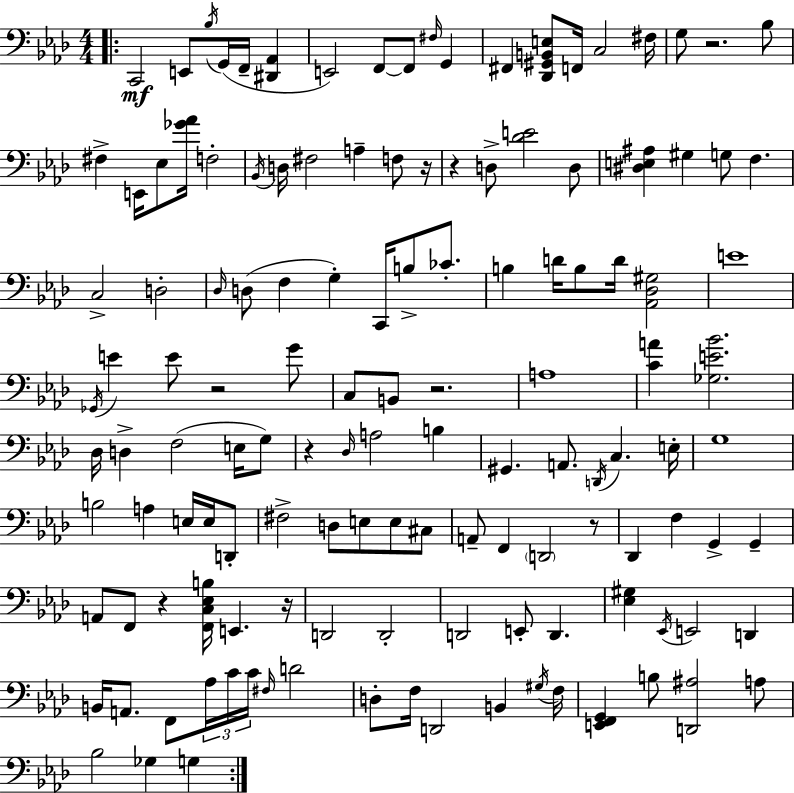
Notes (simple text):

C2/h E2/e {Bb3/s} G2/s F2/s [D#2,Ab2]/q E2/h F2/e F2/e {F#3/s} G2/q F#2/q [Db2,G#2,B2,E3]/e F2/s C3/h F#3/s G3/e R/h. Bb3/e F#3/q E2/s Eb3/e [Gb4,Ab4]/s F3/h {Bb2/s} D3/s F#3/h A3/q F3/e R/s R/q D3/e [Db4,E4]/h D3/e [D#3,E3,A#3]/q G#3/q G3/e F3/q. C3/h D3/h {Db3/s} D3/e F3/q G3/q C2/s B3/e Cb4/e. B3/q D4/s B3/e D4/s [Ab2,Db3,G#3]/h E4/w {Gb2/s} E4/q E4/e R/h G4/e C3/e B2/e R/h. A3/w [C4,A4]/q [Gb3,E4,Bb4]/h. Db3/s D3/q F3/h E3/s G3/e R/q {Db3/s} A3/h B3/q G#2/q. A2/e. {D2/s} C3/q. E3/s G3/w B3/h A3/q E3/s E3/s D2/e F#3/h D3/e E3/e E3/e C#3/e A2/e F2/q D2/h R/e Db2/q F3/q G2/q G2/q A2/e F2/e R/q [F2,C3,Eb3,B3]/s E2/q. R/s D2/h D2/h D2/h E2/e D2/q. [Eb3,G#3]/q {Eb2/s} E2/h D2/q B2/s A2/e. F2/e 3(Ab3/s C4/s C4/s) {F#3/s} D4/h D3/e F3/s D2/h B2/q {G#3/s} F3/s [E2,F2,G2]/q B3/e [D2,A#3]/h A3/e Bb3/h Gb3/q G3/q